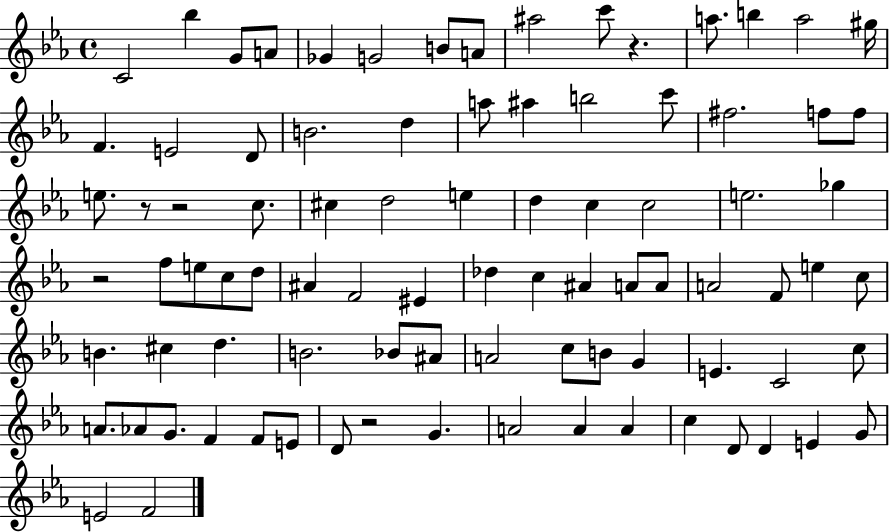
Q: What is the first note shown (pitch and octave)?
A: C4